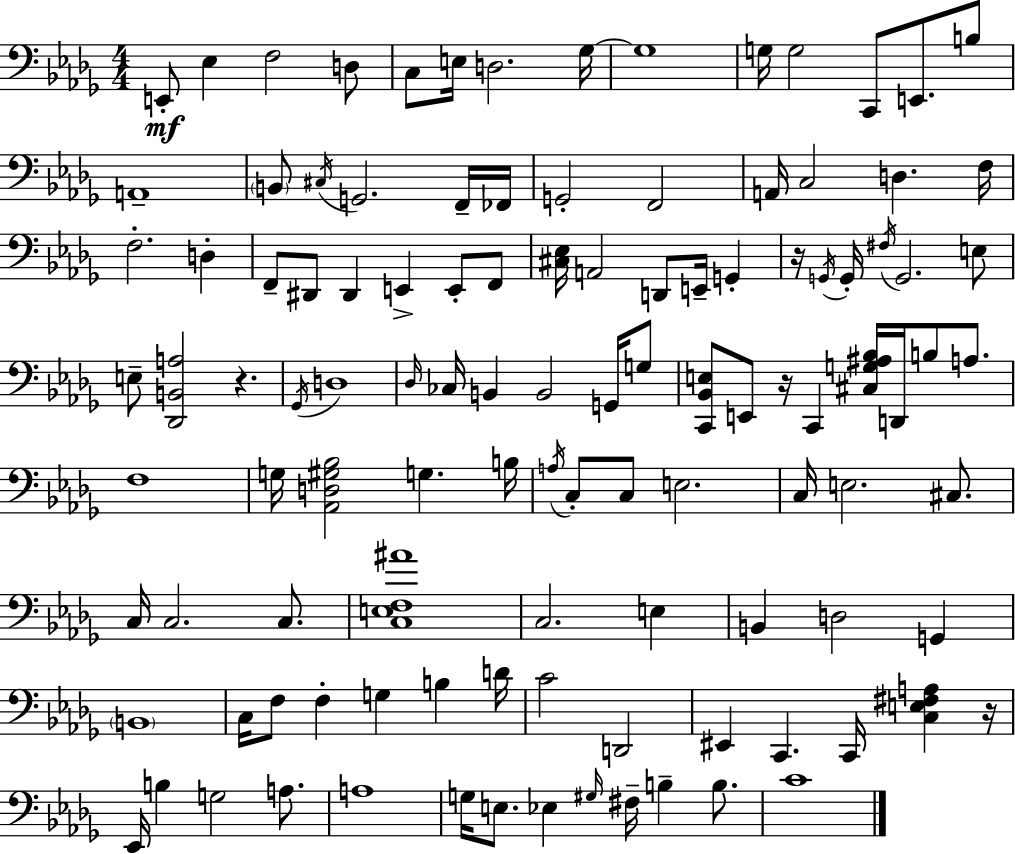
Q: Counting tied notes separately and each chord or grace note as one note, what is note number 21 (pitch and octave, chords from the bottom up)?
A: G2